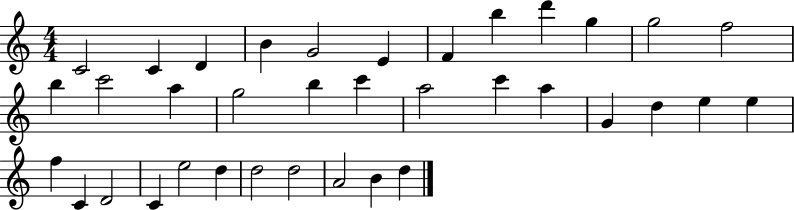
{
  \clef treble
  \numericTimeSignature
  \time 4/4
  \key c \major
  c'2 c'4 d'4 | b'4 g'2 e'4 | f'4 b''4 d'''4 g''4 | g''2 f''2 | \break b''4 c'''2 a''4 | g''2 b''4 c'''4 | a''2 c'''4 a''4 | g'4 d''4 e''4 e''4 | \break f''4 c'4 d'2 | c'4 e''2 d''4 | d''2 d''2 | a'2 b'4 d''4 | \break \bar "|."
}